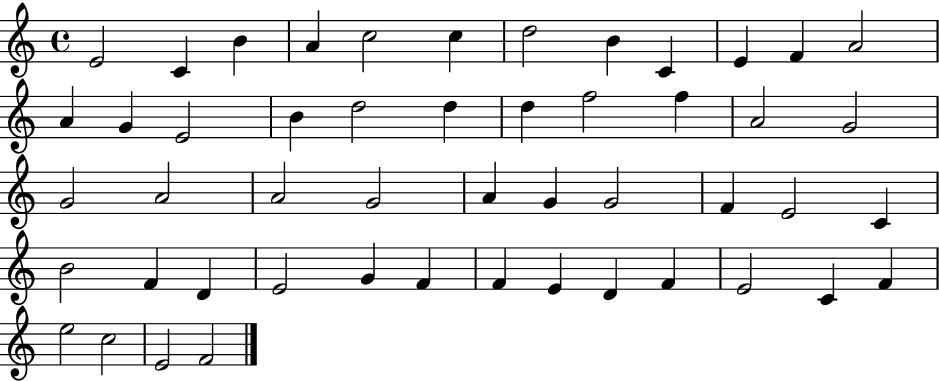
X:1
T:
M:C
L:1/8
K:C
E4 C2 B2 | A2 c4 c2 | d4 B2 C2 | E2 F2 A4 |
A2 G2 E4 | B2 d4 d2 | d2 f4 f2 | A4 G4 |
G4 A4 | A4 G4 | A2 G2 G4 | F2 E4 C2 |
B4 F2 D2 | E4 G2 F2 | F2 E2 D2 F2 | E4 C2 F2 |
e4 c4 | E4 F4 |]